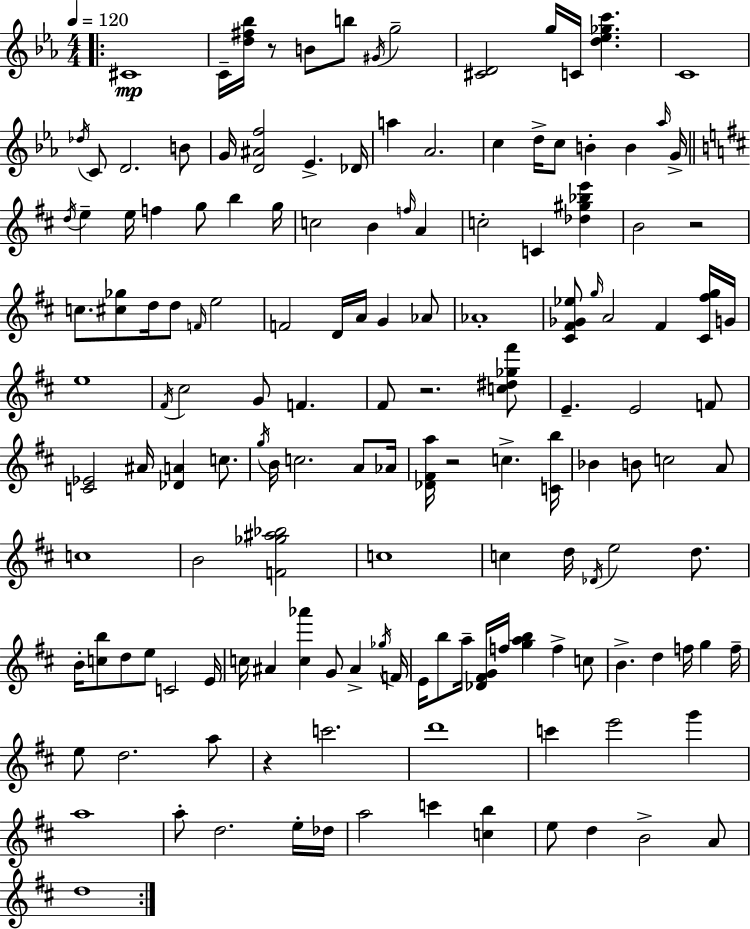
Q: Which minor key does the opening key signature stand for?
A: C minor